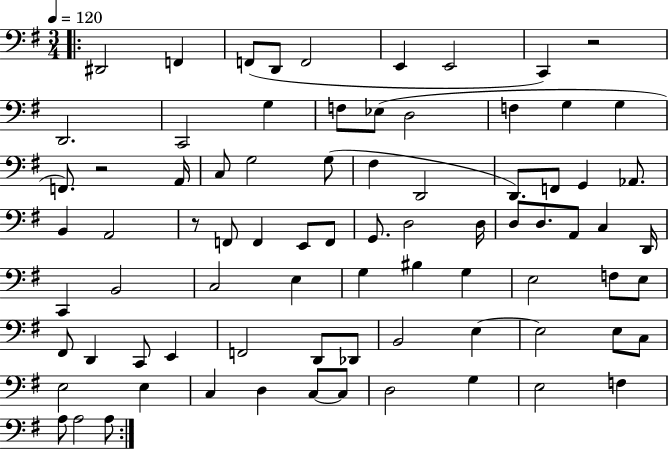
{
  \clef bass
  \numericTimeSignature
  \time 3/4
  \key g \major
  \tempo 4 = 120
  \repeat volta 2 { \bar ".|:" dis,2 f,4 | f,8( d,8 f,2 | e,4 e,2 | c,4) r2 | \break d,2. | c,2 g4 | f8 ees8( d2 | f4 g4 g4 | \break f,8.) r2 a,16 | c8 g2 g8( | fis4 d,2 | d,8.) f,8 g,4 aes,8. | \break b,4 a,2 | r8 f,8 f,4 e,8 f,8 | g,8. d2 d16 | d8 d8. a,8 c4 d,16 | \break c,4 b,2 | c2 e4 | g4 bis4 g4 | e2 f8 e8 | \break fis,8 d,4 c,8 e,4 | f,2 d,8 des,8 | b,2 e4~ | e2 e8 c8 | \break e2 e4 | c4 d4 c8~ c8 | d2 g4 | e2 f4 | \break a8 a2 a8 | }
}